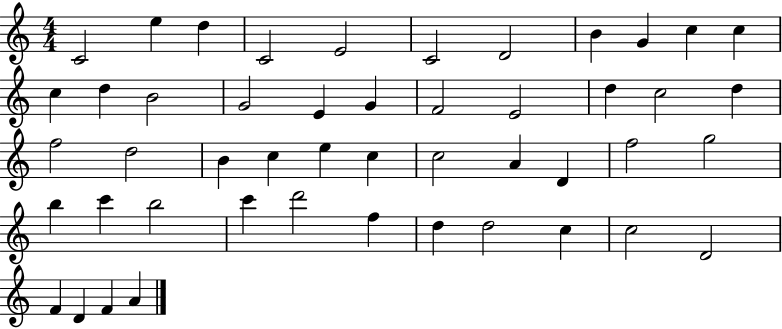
X:1
T:
M:4/4
L:1/8
K:C
C4 e2 d2 | C4 E4 | C4 D4 | B2 G2 c2 c2 |
c2 d2 B4 | G4 E2 G2 | F4 E4 | d2 c4 d2 |
f4 d4 | B2 c2 e2 c2 | c4 A2 D2 | f4 g4 |
b2 c'2 b4 | c'2 d'4 f2 | d2 d4 c2 | c4 D4 |
F2 D2 F2 A2 |]